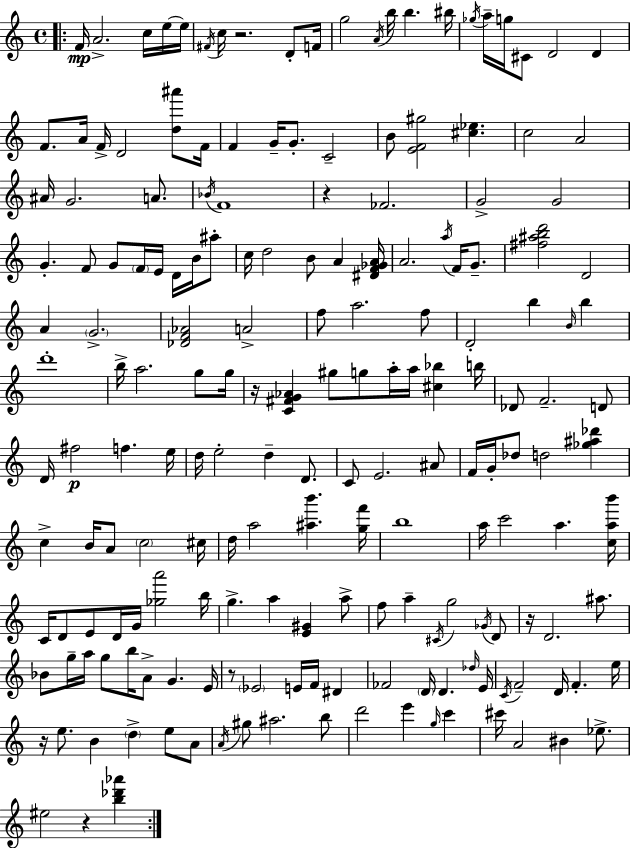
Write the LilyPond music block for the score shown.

{
  \clef treble
  \time 4/4
  \defaultTimeSignature
  \key a \minor
  \repeat volta 2 { \bar ".|:" f'16\mp a'2.-> c''16 e''16~ e''16 | \acciaccatura { fis'16 } c''16 r2. d'8-. f'16 | g''2 \acciaccatura { a'16 } b''16 b''4. bis''16 | \acciaccatura { ges''16 } a''16-- g''16 cis'8 d'2 d'4 | \break f'8. a'16 f'16-> d'2 <d'' ais'''>8 f'16 | f'4 g'16-- g'8.-. c'2-- | b'8 <e' f' gis''>2 <cis'' ees''>4. | c''2 a'2 | \break ais'16 g'2. a'8. | \acciaccatura { bes'16 } f'1 | r4 fes'2. | g'2-> g'2 | \break g'4.-. f'8 g'8 \parenthesize f'16 e'16 d'16 b'16 ais''8-. | c''16 d''2 b'8 a'4 <dis' f' ges' a'>16 | a'2. \acciaccatura { a''16 } f'16 g'8.-- | <fis'' ais'' b'' d'''>2 d'2 | \break a'4 \parenthesize g'2.-> | <des' f' aes'>2 a'2-> | f''8 a''2. f''8 | d'2-. b''4 \grace { b'16 } b''4 | \break d'''1-. | b''16-> a''2. g''8 g''16 | r16 <c' fis' g' aes'>4 gis''8 g''8 a''16-. a''16 <cis'' bes''>4 b''16 | des'8 f'2.-- d'8 | \break d'16 fis''2\p f''4. e''16 | d''16 e''2-. d''4-- d'8. | c'8 e'2. ais'8 | f'16 g'16-. des''8 d''2 <ges'' ais'' des'''>4 | \break c''4-> b'16 a'8 \parenthesize c''2 cis''16 | d''16 a''2 <ais'' b'''>4. <g'' f'''>16 | b''1 | a''16 c'''2 a''4. <c'' a'' b'''>16 | \break c'16 d'8 e'8 d'16 g'16 <ges'' a'''>2 b''16 | g''4.-> a''4 <e' gis'>4 a''8-> | f''8 a''4-- \acciaccatura { cis'16 } g''2 \acciaccatura { ges'16 } d'8 | r16 d'2. ais''8. | \break bes'8 g''16-- a''16 g''8 b''16 a'8-> g'4. e'16 | r8 \parenthesize ees'2 e'16 f'16 dis'4 | fes'2 \parenthesize d'16 d'4. \grace { des''16 } e'16 | \acciaccatura { c'16 } f'2-- d'16 f'4.-. e''16 | \break r16 e''8. b'4 \parenthesize d''4-> e''8 a'8 | \acciaccatura { a'16 } gis''8 ais''2. b''8 | d'''2 e'''4 \grace { g''16 } c'''4 | cis'''16 a'2 bis'4 ees''8.-> | \break eis''2 r4 <b'' des''' aes'''>4 | }
}